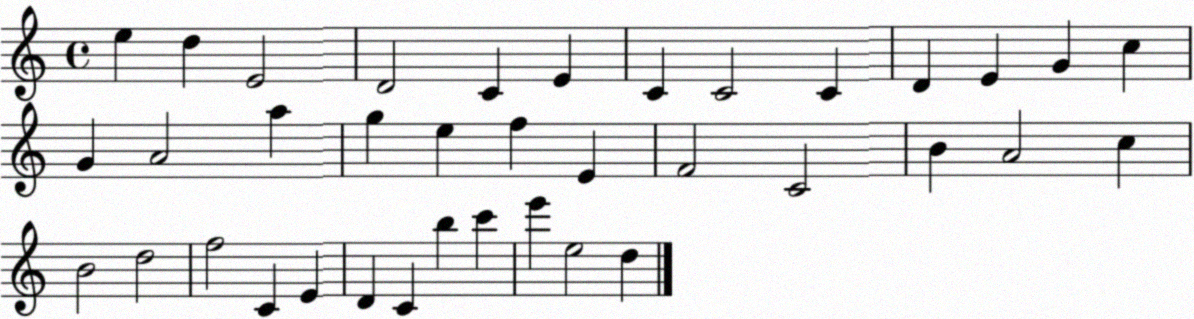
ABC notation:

X:1
T:
M:C
L:1/8
K:C
e2 d2 E4 | D4 C2 E2 | C2 C4 C2 | D2 E2 G2 c2 |
G2 A4 a2 | g2 e2 f2 E2 | F4 C4 | B2 A4 c2 |
B4 d4 | f4 C2 E2 | D2 C2 b2 c'2 | e'2 e4 d2 |]